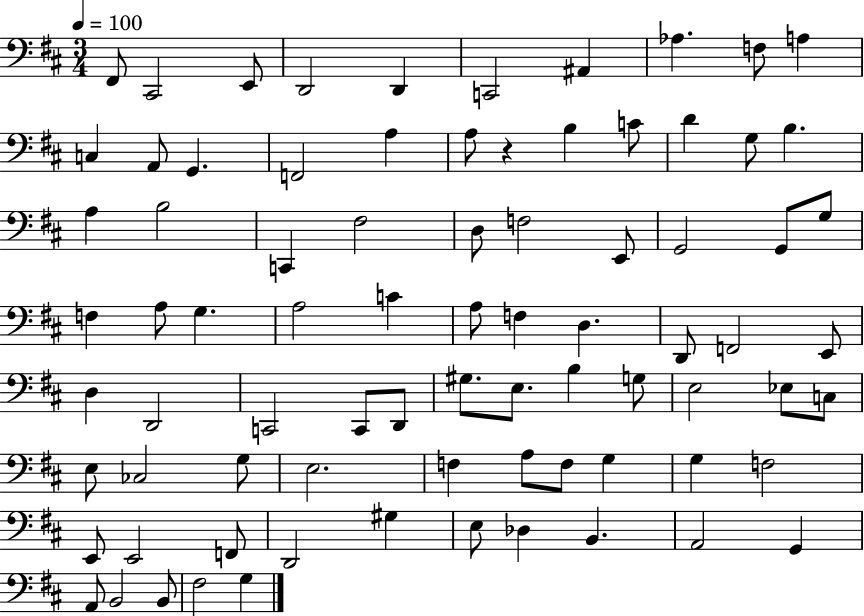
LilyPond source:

{
  \clef bass
  \numericTimeSignature
  \time 3/4
  \key d \major
  \tempo 4 = 100
  fis,8 cis,2 e,8 | d,2 d,4 | c,2 ais,4 | aes4. f8 a4 | \break c4 a,8 g,4. | f,2 a4 | a8 r4 b4 c'8 | d'4 g8 b4. | \break a4 b2 | c,4 fis2 | d8 f2 e,8 | g,2 g,8 g8 | \break f4 a8 g4. | a2 c'4 | a8 f4 d4. | d,8 f,2 e,8 | \break d4 d,2 | c,2 c,8 d,8 | gis8. e8. b4 g8 | e2 ees8 c8 | \break e8 ces2 g8 | e2. | f4 a8 f8 g4 | g4 f2 | \break e,8 e,2 f,8 | d,2 gis4 | e8 des4 b,4. | a,2 g,4 | \break a,8 b,2 b,8 | fis2 g4 | \bar "|."
}